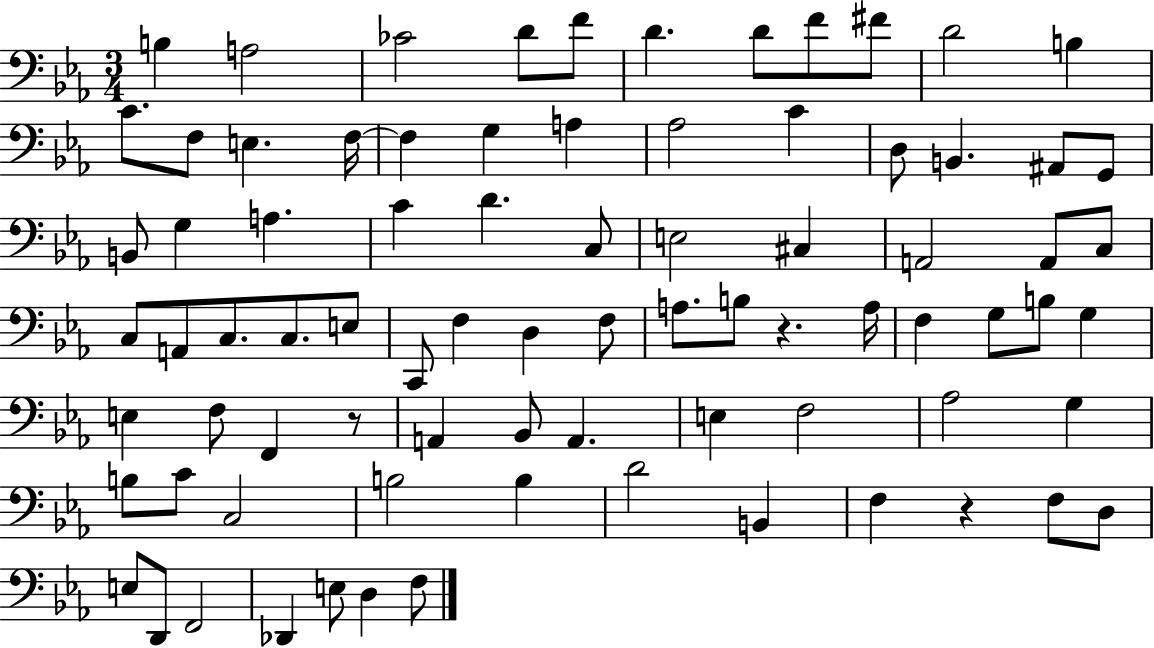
{
  \clef bass
  \numericTimeSignature
  \time 3/4
  \key ees \major
  b4 a2 | ces'2 d'8 f'8 | d'4. d'8 f'8 fis'8 | d'2 b4 | \break c'8. f8 e4. f16~ | f4 g4 a4 | aes2 c'4 | d8 b,4. ais,8 g,8 | \break b,8 g4 a4. | c'4 d'4. c8 | e2 cis4 | a,2 a,8 c8 | \break c8 a,8 c8. c8. e8 | c,8 f4 d4 f8 | a8. b8 r4. a16 | f4 g8 b8 g4 | \break e4 f8 f,4 r8 | a,4 bes,8 a,4. | e4 f2 | aes2 g4 | \break b8 c'8 c2 | b2 b4 | d'2 b,4 | f4 r4 f8 d8 | \break e8 d,8 f,2 | des,4 e8 d4 f8 | \bar "|."
}